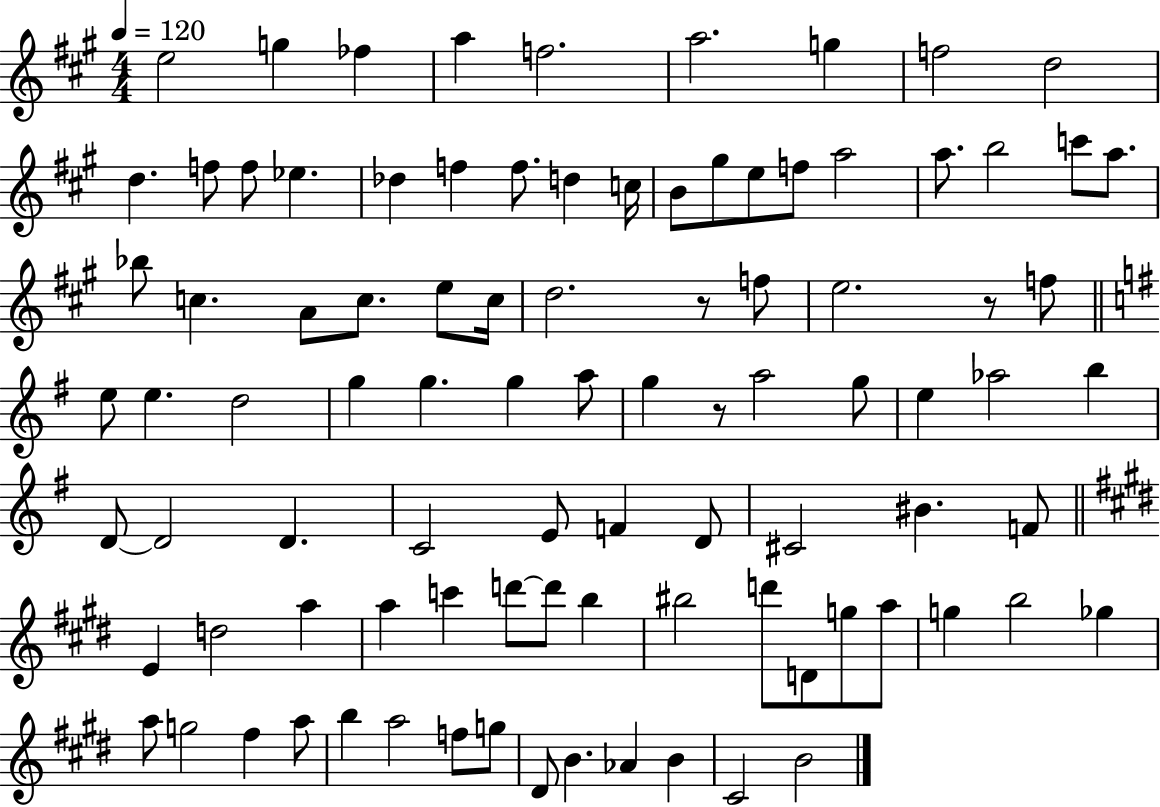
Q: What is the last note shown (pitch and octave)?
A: B4